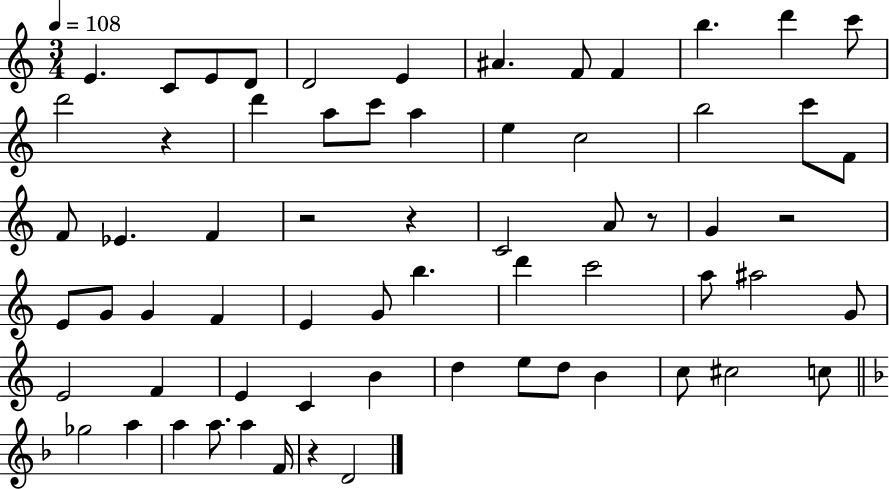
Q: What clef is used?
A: treble